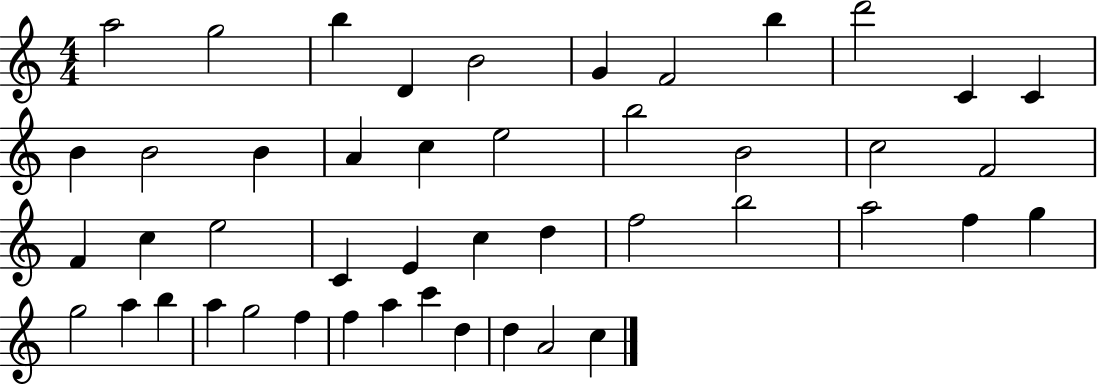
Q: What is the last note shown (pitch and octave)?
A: C5